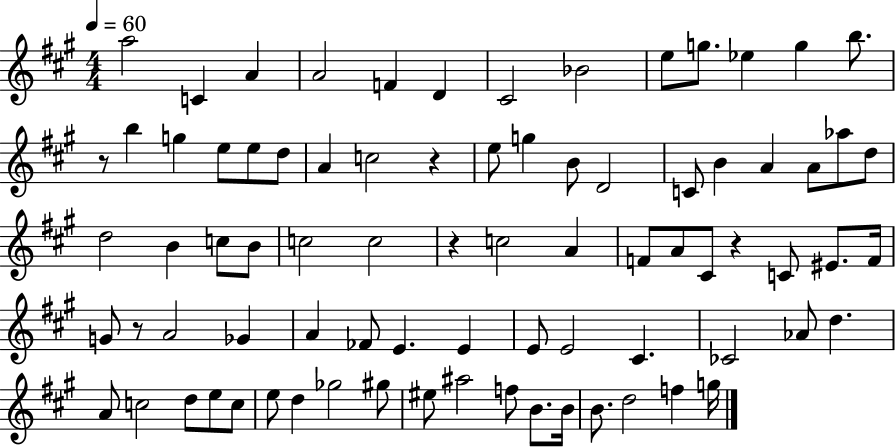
A5/h C4/q A4/q A4/h F4/q D4/q C#4/h Bb4/h E5/e G5/e. Eb5/q G5/q B5/e. R/e B5/q G5/q E5/e E5/e D5/e A4/q C5/h R/q E5/e G5/q B4/e D4/h C4/e B4/q A4/q A4/e Ab5/e D5/e D5/h B4/q C5/e B4/e C5/h C5/h R/q C5/h A4/q F4/e A4/e C#4/e R/q C4/e E#4/e. F4/s G4/e R/e A4/h Gb4/q A4/q Fb4/e E4/q. E4/q E4/e E4/h C#4/q. Cb4/h Ab4/e D5/q. A4/e C5/h D5/e E5/e C5/e E5/e D5/q Gb5/h G#5/e E#5/e A#5/h F5/e B4/e. B4/s B4/e. D5/h F5/q G5/s